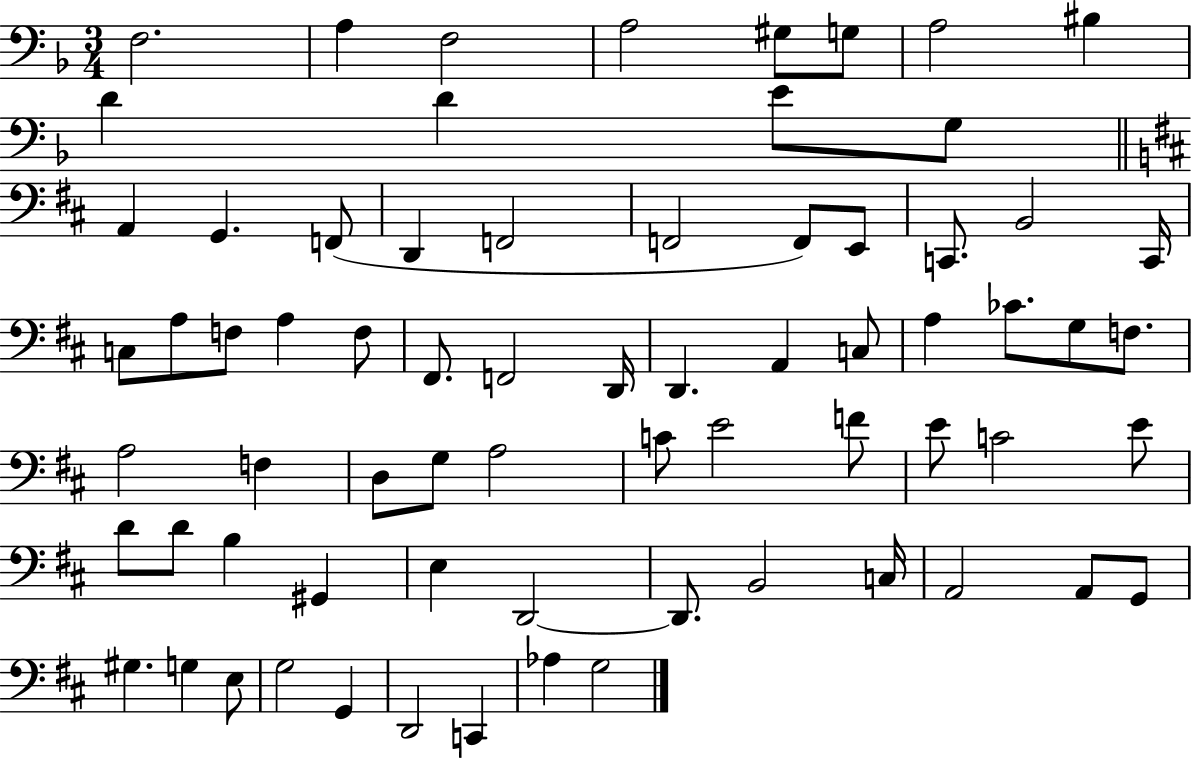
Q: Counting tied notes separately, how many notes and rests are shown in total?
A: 70